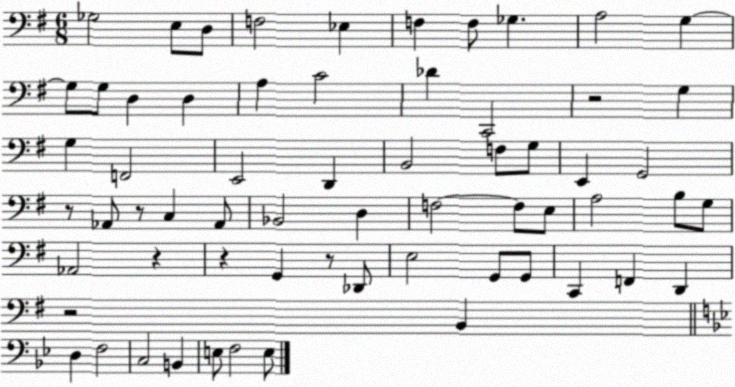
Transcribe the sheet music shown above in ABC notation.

X:1
T:
M:6/8
L:1/8
K:G clef=bass
_G,4 E, D, | =F,4 _E,2 | =F,2 =F, _G,3 | A,4 G,2- |
G, G, D,2 D,2 | A,2 C4 | _D2 C,,4 | z4 G,2 |
G,2 =F,,4 | E,,4 D,,2 | B,,4 =F, G, | E,,2 G,,4 |
z _A,, z C,2 _A,, | _B,,4 D,2 | =F,4- =F, E, | A,4 B, G, |
_A,,4 z2 | z2 G,,2 z _D,, | E,4 G,, G,, | C,,2 =F,,2 D,,2 |
z4 B,,2 ||
K:Gm clef=bass
D,2 F,4 | C,4 =B,,2 | =E, F,4 =E, |]